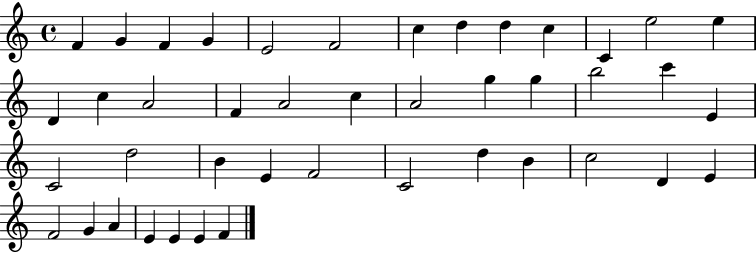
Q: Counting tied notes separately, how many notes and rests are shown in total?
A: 43